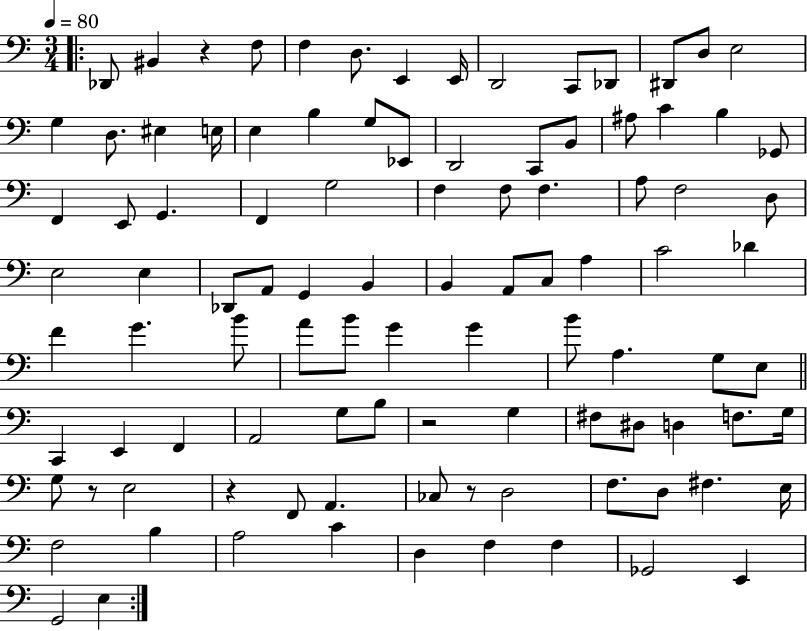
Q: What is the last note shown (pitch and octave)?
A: E3